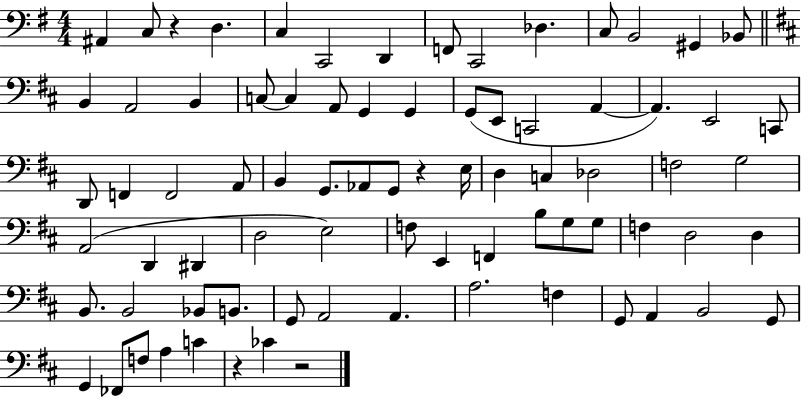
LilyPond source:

{
  \clef bass
  \numericTimeSignature
  \time 4/4
  \key g \major
  ais,4 c8 r4 d4. | c4 c,2 d,4 | f,8 c,2 des4. | c8 b,2 gis,4 bes,8 | \break \bar "||" \break \key d \major b,4 a,2 b,4 | c8~ c4 a,8 g,4 g,4 | g,8( e,8 c,2 a,4~ | a,4.) e,2 c,8 | \break d,8 f,4 f,2 a,8 | b,4 g,8. aes,8 g,8 r4 e16 | d4 c4 des2 | f2 g2 | \break a,2( d,4 dis,4 | d2 e2) | f8 e,4 f,4 b8 g8 g8 | f4 d2 d4 | \break b,8. b,2 bes,8 b,8. | g,8 a,2 a,4. | a2. f4 | g,8 a,4 b,2 g,8 | \break g,4 fes,8 f8 a4 c'4 | r4 ces'4 r2 | \bar "|."
}